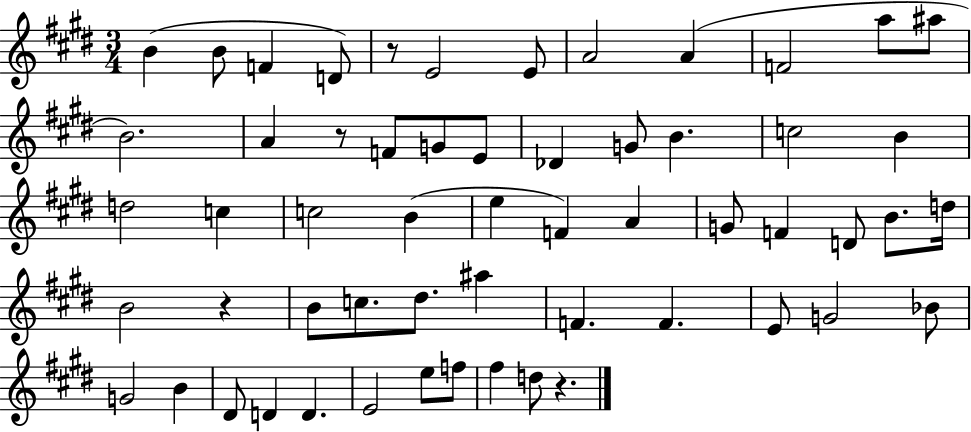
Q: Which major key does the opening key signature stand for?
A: E major